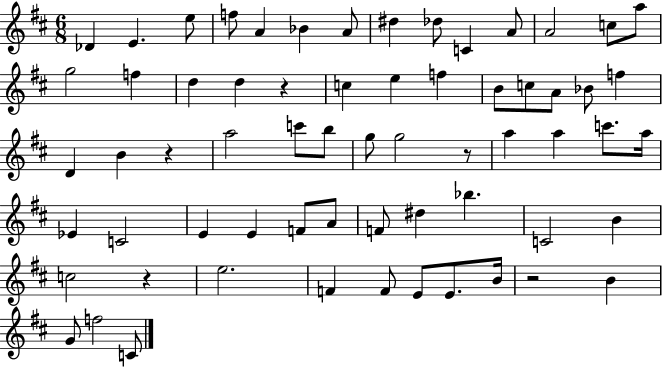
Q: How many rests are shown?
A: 5